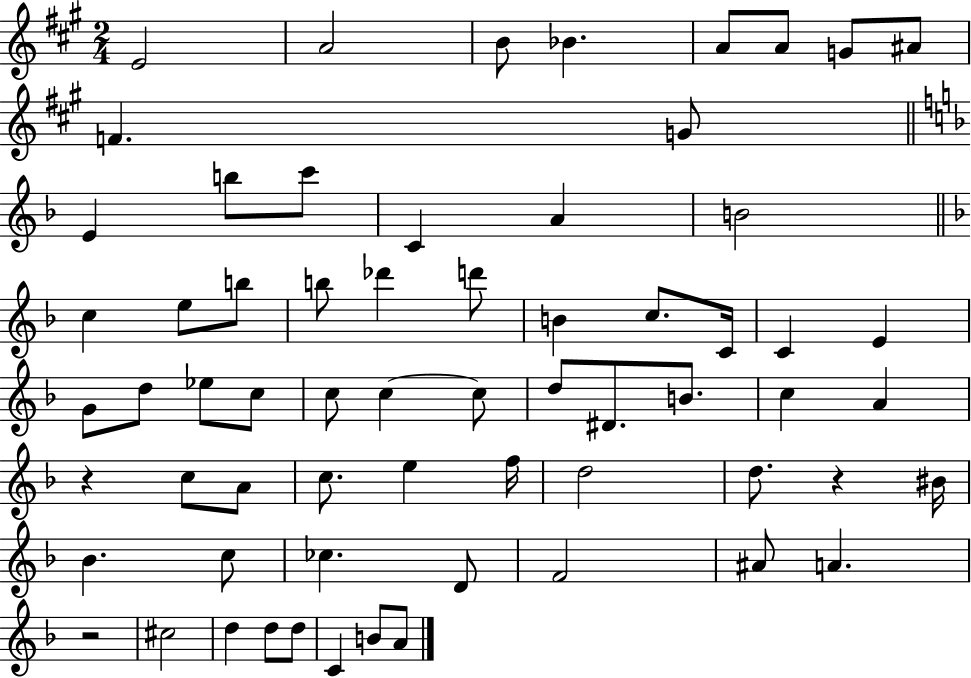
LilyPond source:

{
  \clef treble
  \numericTimeSignature
  \time 2/4
  \key a \major
  e'2 | a'2 | b'8 bes'4. | a'8 a'8 g'8 ais'8 | \break f'4. g'8 | \bar "||" \break \key d \minor e'4 b''8 c'''8 | c'4 a'4 | b'2 | \bar "||" \break \key f \major c''4 e''8 b''8 | b''8 des'''4 d'''8 | b'4 c''8. c'16 | c'4 e'4 | \break g'8 d''8 ees''8 c''8 | c''8 c''4~ c''8 | d''8 dis'8. b'8. | c''4 a'4 | \break r4 c''8 a'8 | c''8. e''4 f''16 | d''2 | d''8. r4 bis'16 | \break bes'4. c''8 | ces''4. d'8 | f'2 | ais'8 a'4. | \break r2 | cis''2 | d''4 d''8 d''8 | c'4 b'8 a'8 | \break \bar "|."
}